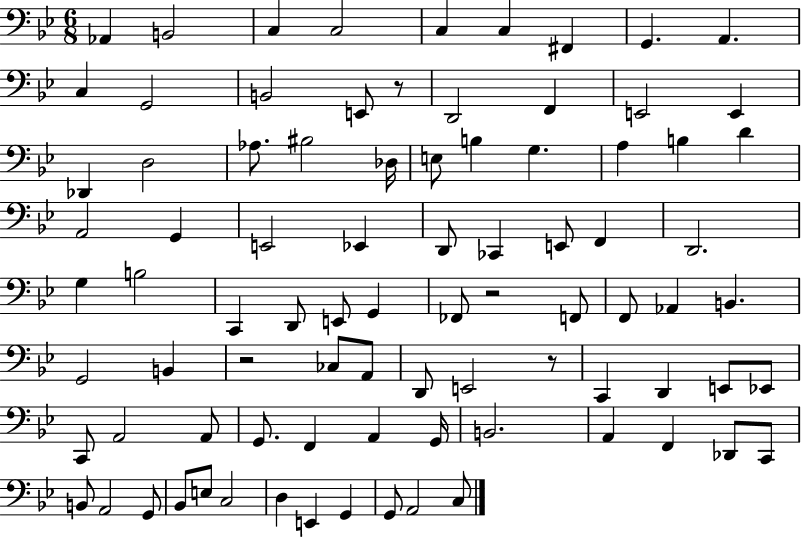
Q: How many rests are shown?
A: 4